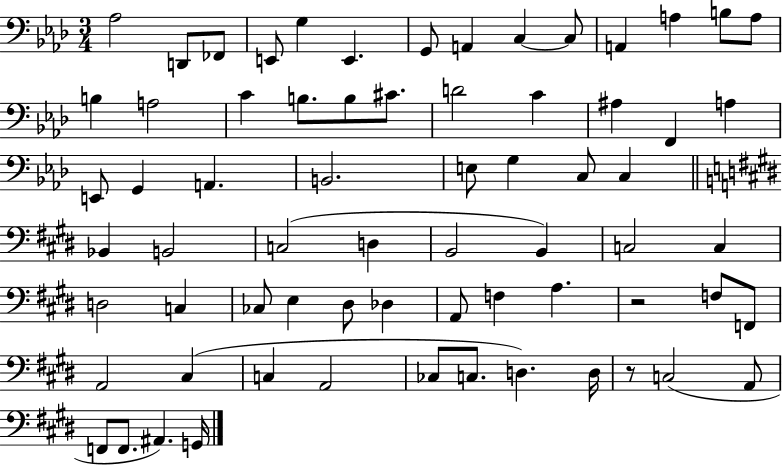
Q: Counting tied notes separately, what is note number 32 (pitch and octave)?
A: C3